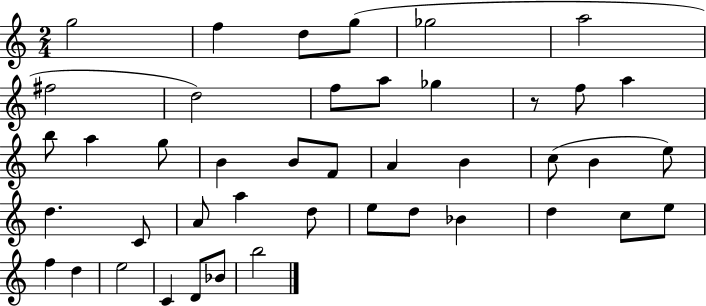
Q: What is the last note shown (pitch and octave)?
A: B5